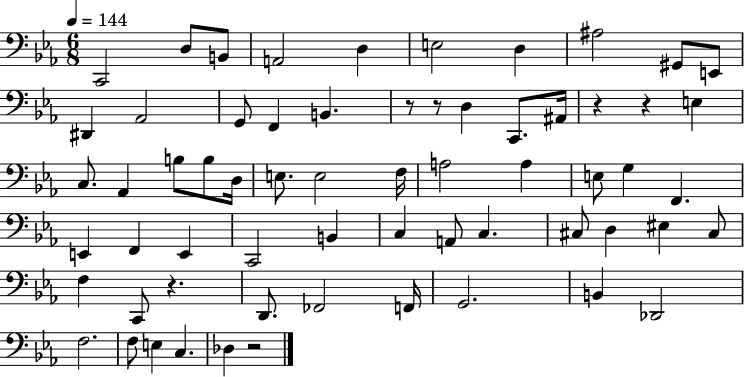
C2/h D3/e B2/e A2/h D3/q E3/h D3/q A#3/h G#2/e E2/e D#2/q Ab2/h G2/e F2/q B2/q. R/e R/e D3/q C2/e. A#2/s R/q R/q E3/q C3/e. Ab2/q B3/e B3/e D3/s E3/e. E3/h F3/s A3/h A3/q E3/e G3/q F2/q. E2/q F2/q E2/q C2/h B2/q C3/q A2/e C3/q. C#3/e D3/q E#3/q C#3/e F3/q C2/e R/q. D2/e. Fb2/h F2/s G2/h. B2/q Db2/h F3/h. F3/e E3/q C3/q. Db3/q R/h